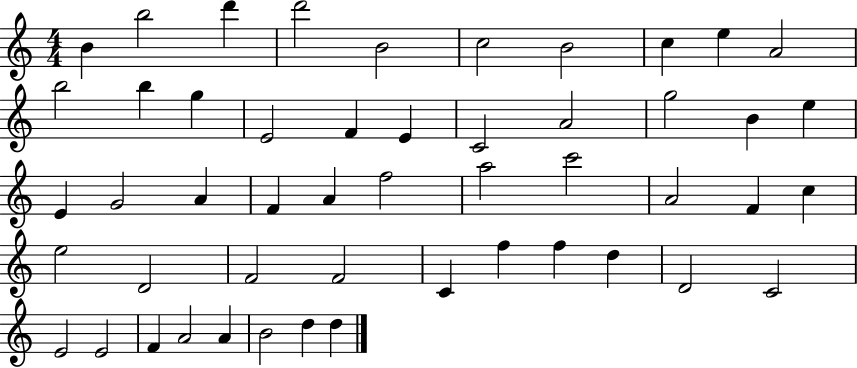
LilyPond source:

{
  \clef treble
  \numericTimeSignature
  \time 4/4
  \key c \major
  b'4 b''2 d'''4 | d'''2 b'2 | c''2 b'2 | c''4 e''4 a'2 | \break b''2 b''4 g''4 | e'2 f'4 e'4 | c'2 a'2 | g''2 b'4 e''4 | \break e'4 g'2 a'4 | f'4 a'4 f''2 | a''2 c'''2 | a'2 f'4 c''4 | \break e''2 d'2 | f'2 f'2 | c'4 f''4 f''4 d''4 | d'2 c'2 | \break e'2 e'2 | f'4 a'2 a'4 | b'2 d''4 d''4 | \bar "|."
}